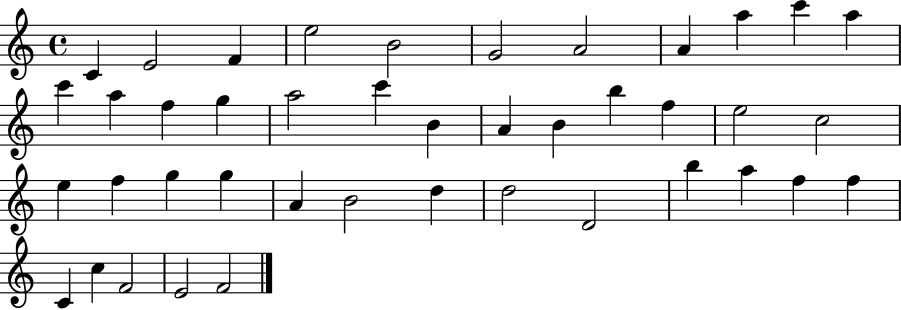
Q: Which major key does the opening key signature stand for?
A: C major